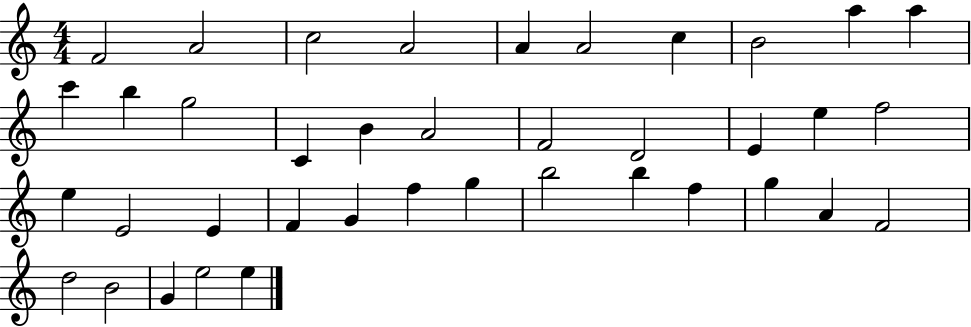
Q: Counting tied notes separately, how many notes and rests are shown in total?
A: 39